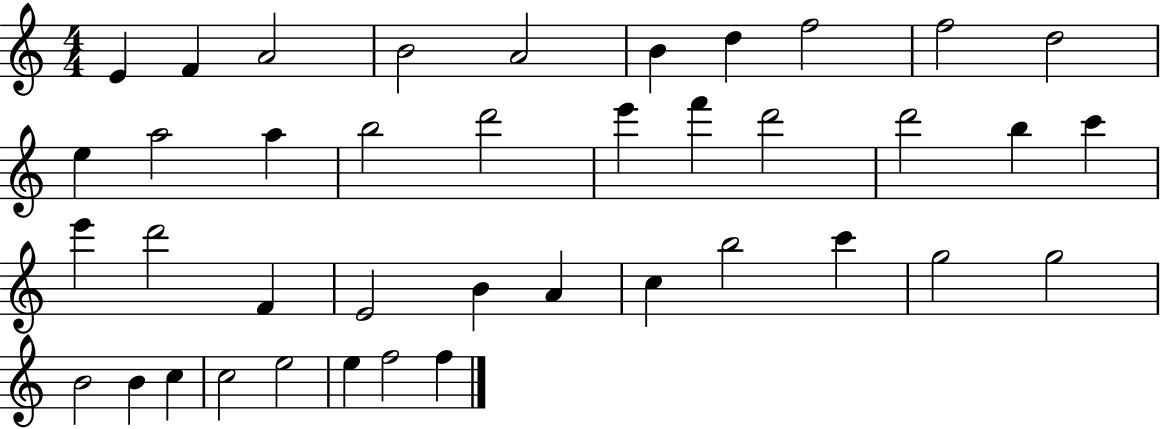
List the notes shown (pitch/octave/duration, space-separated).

E4/q F4/q A4/h B4/h A4/h B4/q D5/q F5/h F5/h D5/h E5/q A5/h A5/q B5/h D6/h E6/q F6/q D6/h D6/h B5/q C6/q E6/q D6/h F4/q E4/h B4/q A4/q C5/q B5/h C6/q G5/h G5/h B4/h B4/q C5/q C5/h E5/h E5/q F5/h F5/q